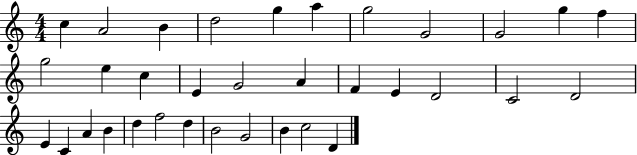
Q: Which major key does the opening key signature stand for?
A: C major